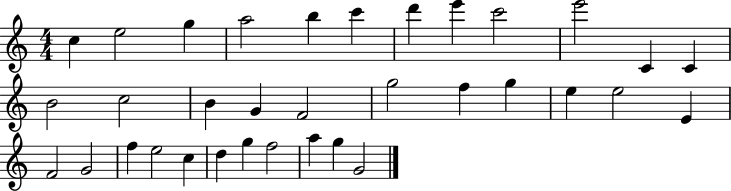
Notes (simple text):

C5/q E5/h G5/q A5/h B5/q C6/q D6/q E6/q C6/h E6/h C4/q C4/q B4/h C5/h B4/q G4/q F4/h G5/h F5/q G5/q E5/q E5/h E4/q F4/h G4/h F5/q E5/h C5/q D5/q G5/q F5/h A5/q G5/q G4/h